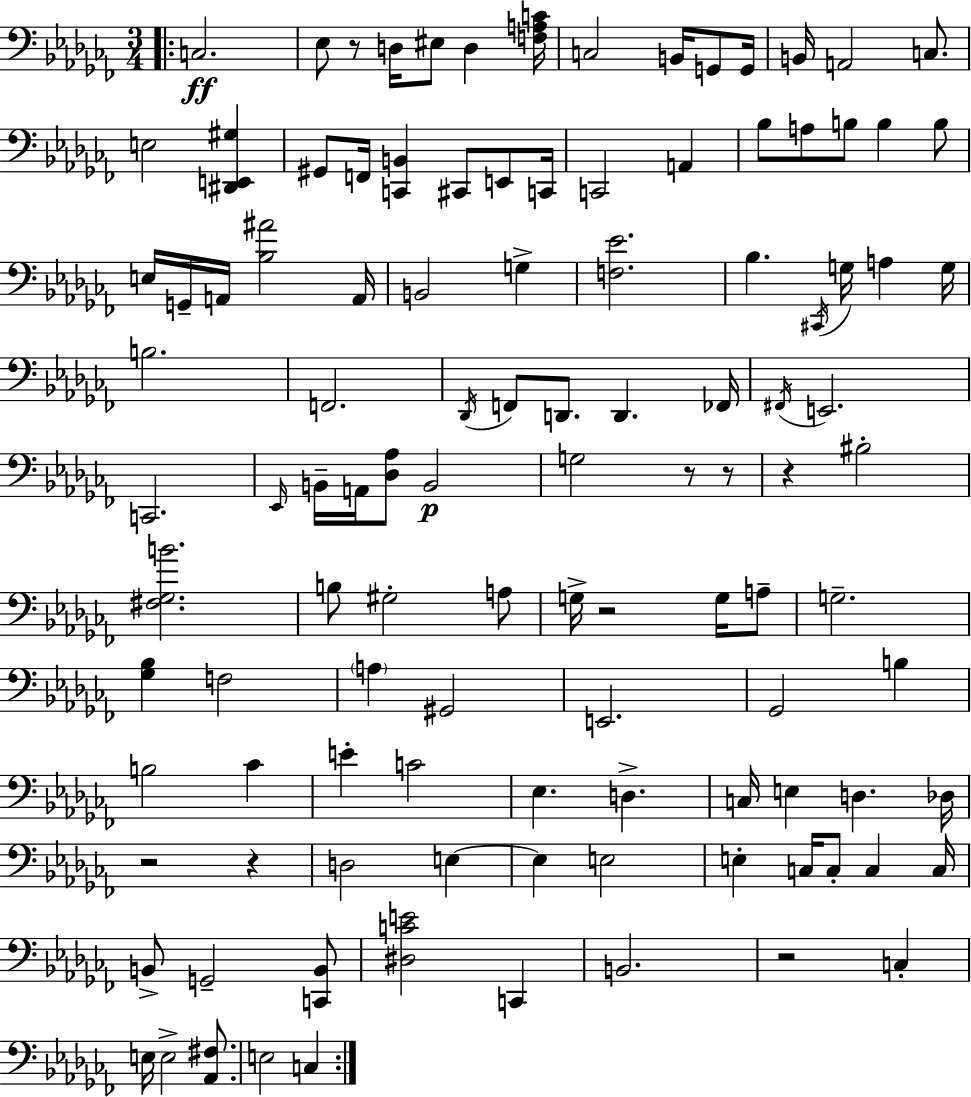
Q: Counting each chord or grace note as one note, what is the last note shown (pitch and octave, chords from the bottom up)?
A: C3